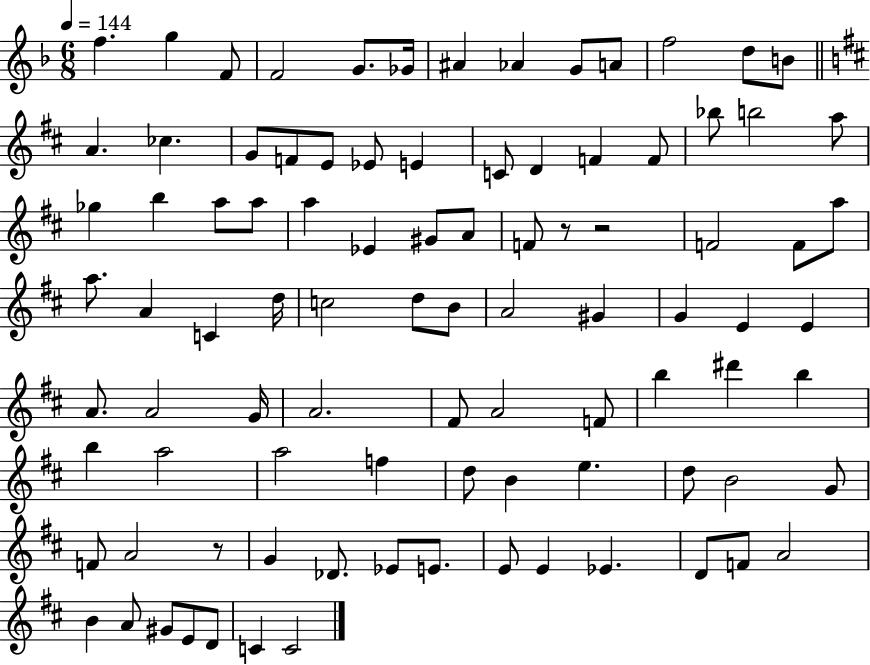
{
  \clef treble
  \numericTimeSignature
  \time 6/8
  \key f \major
  \tempo 4 = 144
  f''4. g''4 f'8 | f'2 g'8. ges'16 | ais'4 aes'4 g'8 a'8 | f''2 d''8 b'8 | \break \bar "||" \break \key d \major a'4. ces''4. | g'8 f'8 e'8 ees'8 e'4 | c'8 d'4 f'4 f'8 | bes''8 b''2 a''8 | \break ges''4 b''4 a''8 a''8 | a''4 ees'4 gis'8 a'8 | f'8 r8 r2 | f'2 f'8 a''8 | \break a''8. a'4 c'4 d''16 | c''2 d''8 b'8 | a'2 gis'4 | g'4 e'4 e'4 | \break a'8. a'2 g'16 | a'2. | fis'8 a'2 f'8 | b''4 dis'''4 b''4 | \break b''4 a''2 | a''2 f''4 | d''8 b'4 e''4. | d''8 b'2 g'8 | \break f'8 a'2 r8 | g'4 des'8. ees'8 e'8. | e'8 e'4 ees'4. | d'8 f'8 a'2 | \break b'4 a'8 gis'8 e'8 d'8 | c'4 c'2 | \bar "|."
}